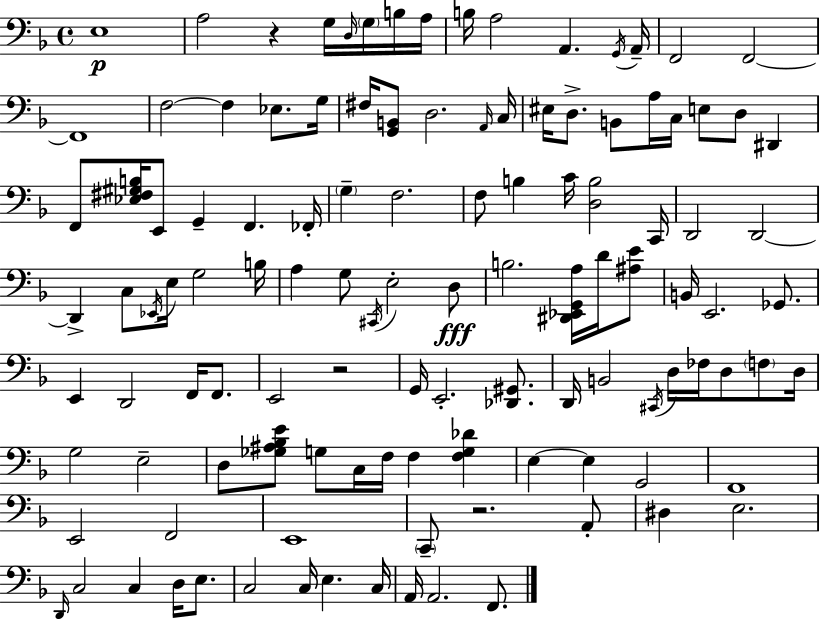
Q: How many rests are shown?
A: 3